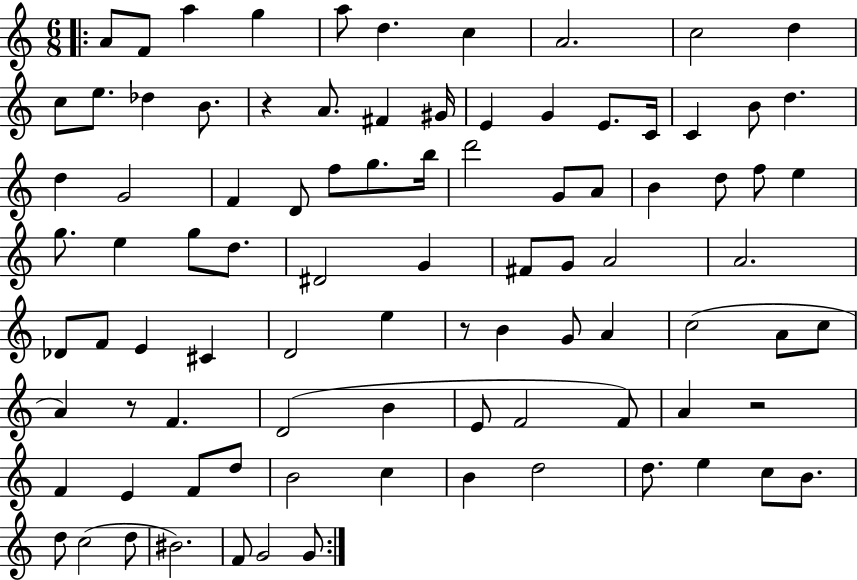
{
  \clef treble
  \numericTimeSignature
  \time 6/8
  \key c \major
  \repeat volta 2 { \bar ".|:" a'8 f'8 a''4 g''4 | a''8 d''4. c''4 | a'2. | c''2 d''4 | \break c''8 e''8. des''4 b'8. | r4 a'8. fis'4 gis'16 | e'4 g'4 e'8. c'16 | c'4 b'8 d''4. | \break d''4 g'2 | f'4 d'8 f''8 g''8. b''16 | d'''2 g'8 a'8 | b'4 d''8 f''8 e''4 | \break g''8. e''4 g''8 d''8. | dis'2 g'4 | fis'8 g'8 a'2 | a'2. | \break des'8 f'8 e'4 cis'4 | d'2 e''4 | r8 b'4 g'8 a'4 | c''2( a'8 c''8 | \break a'4) r8 f'4. | d'2( b'4 | e'8 f'2 f'8) | a'4 r2 | \break f'4 e'4 f'8 d''8 | b'2 c''4 | b'4 d''2 | d''8. e''4 c''8 b'8. | \break d''8 c''2( d''8 | bis'2.) | f'8 g'2 g'8 | }
}